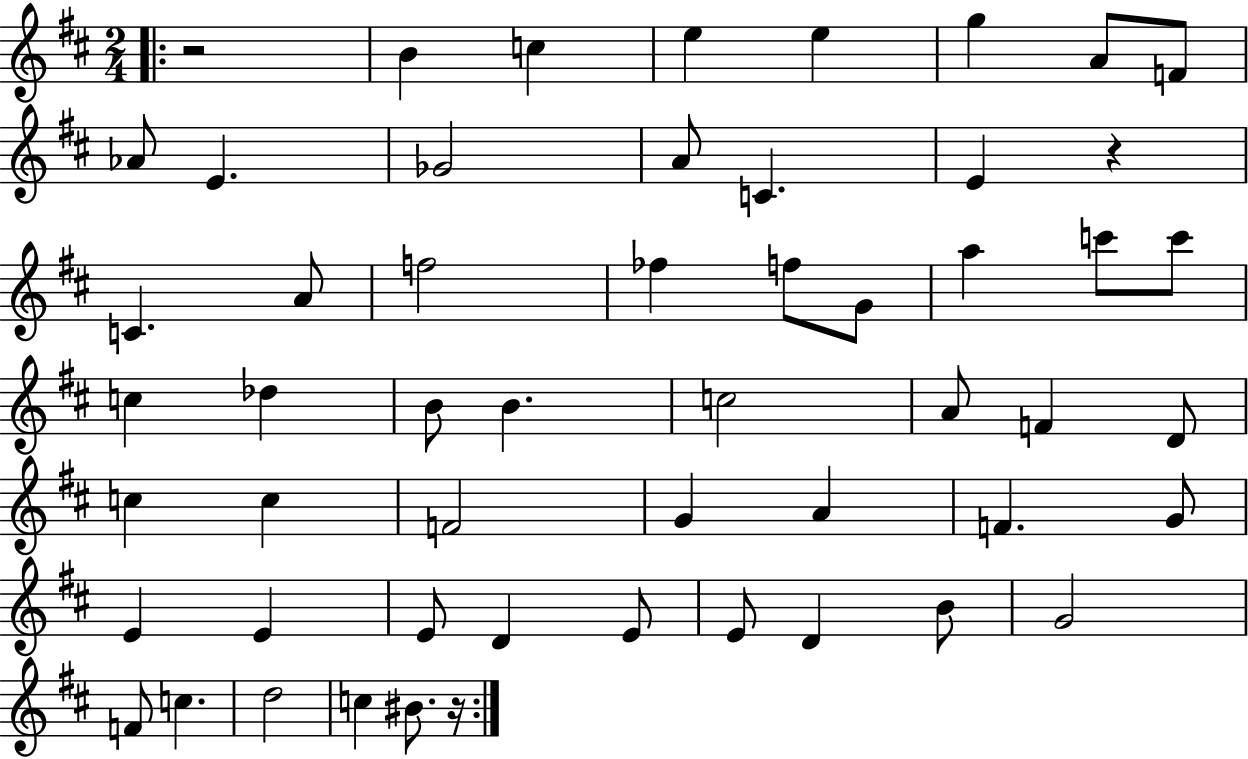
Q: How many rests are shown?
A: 3